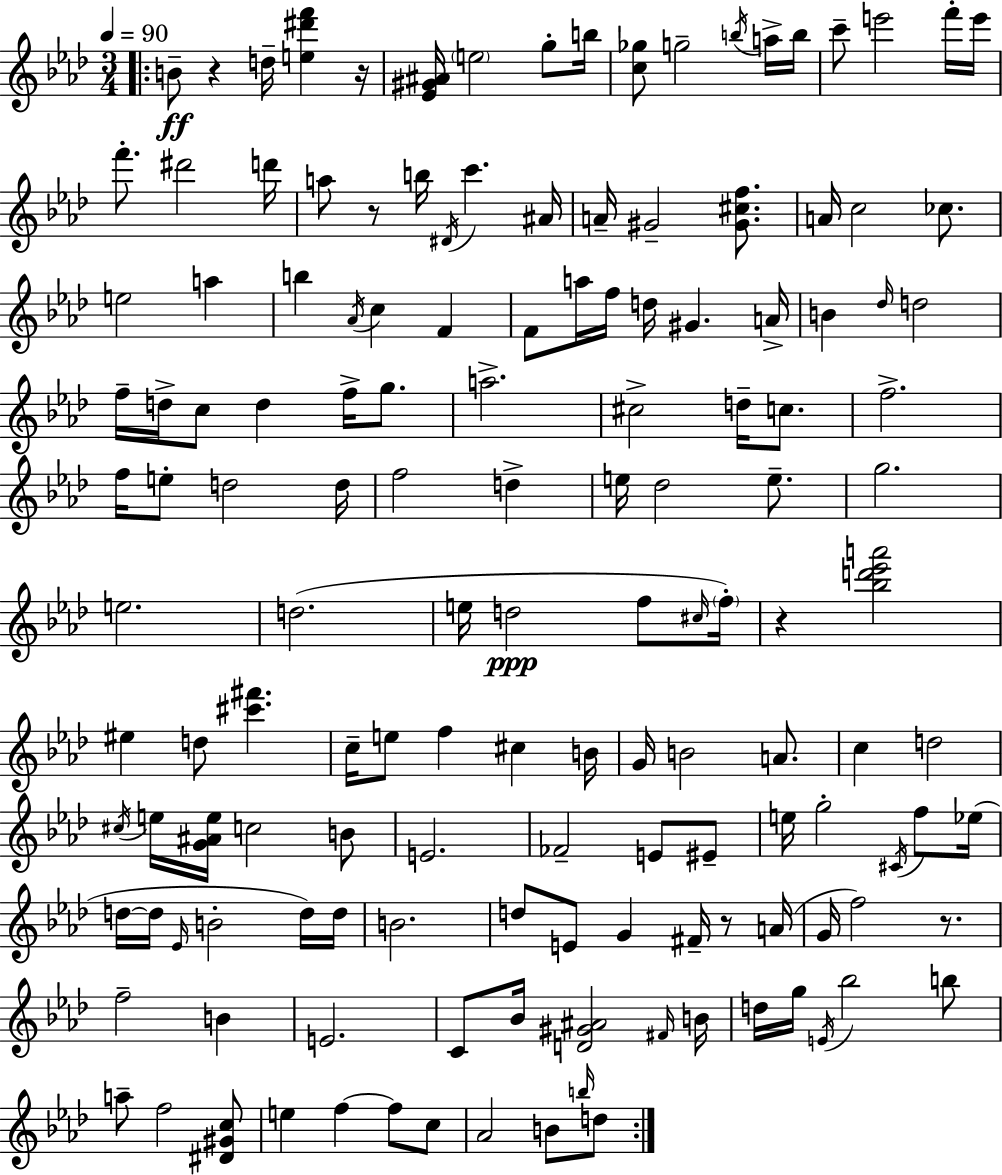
B4/e R/q D5/s [E5,D#6,F6]/q R/s [Eb4,G#4,A#4]/s E5/h G5/e B5/s [C5,Gb5]/e G5/h {B5/s} A5/s B5/s C6/e E6/h F6/s E6/s F6/e. D#6/h D6/s A5/e R/e B5/s {D#4/s} C6/q. A#4/s A4/s G#4/h [G#4,C#5,F5]/e. A4/s C5/h Cb5/e. E5/h A5/q B5/q {Ab4/s} C5/q F4/q F4/e A5/s F5/s D5/s G#4/q. A4/s B4/q {Db5/s} D5/h F5/s D5/s C5/e D5/q F5/s G5/e. A5/h. C#5/h D5/s C5/e. F5/h. F5/s E5/e D5/h D5/s F5/h D5/q E5/s Db5/h E5/e. G5/h. E5/h. D5/h. E5/s D5/h F5/e {C#5/s} F5/s R/q [Bb5,D6,Eb6,A6]/h E#5/q D5/e [C#6,F#6]/q. C5/s E5/e F5/q C#5/q B4/s G4/s B4/h A4/e. C5/q D5/h {C#5/s} E5/s [G4,A#4,E5]/s C5/h B4/e E4/h. Fb4/h E4/e E#4/e E5/s G5/h {C#4/s} F5/e Eb5/s D5/s D5/s {Eb4/s} B4/h D5/s D5/s B4/h. D5/e E4/e G4/q F#4/s R/e A4/s G4/s F5/h R/e. F5/h B4/q E4/h. C4/e Bb4/s [D4,G#4,A#4]/h {F#4/s} B4/s D5/s G5/s {E4/s} Bb5/h B5/e A5/e F5/h [D#4,G#4,C5]/e E5/q F5/q F5/e C5/e Ab4/h B4/e {B5/s} D5/e